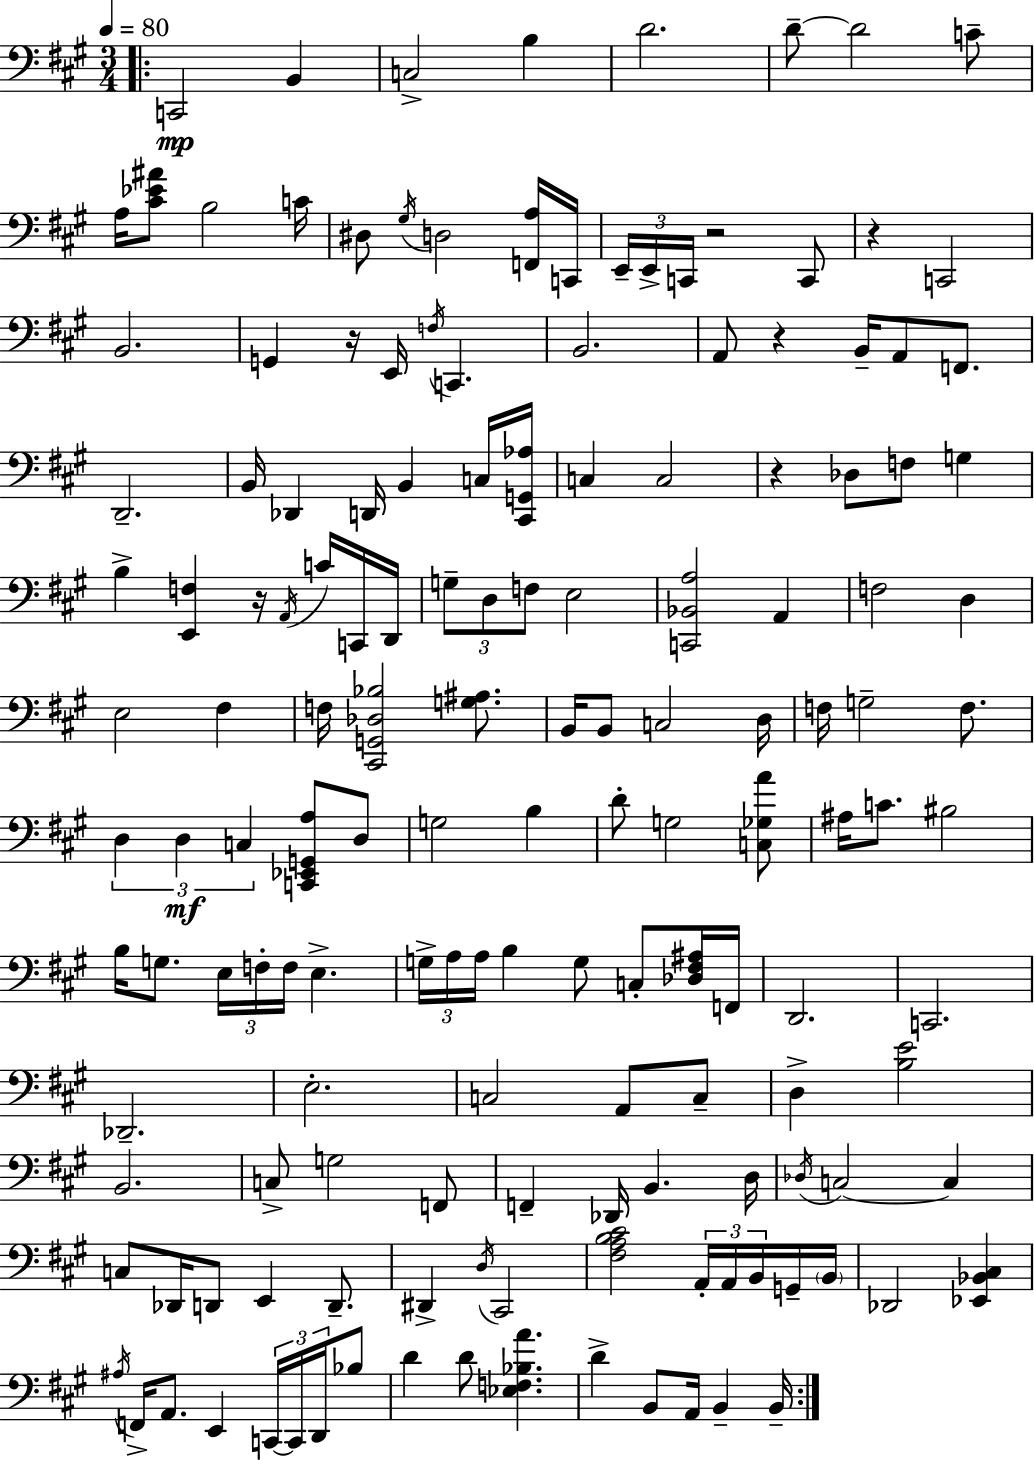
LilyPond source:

{
  \clef bass
  \numericTimeSignature
  \time 3/4
  \key a \major
  \tempo 4 = 80
  \repeat volta 2 { \bar ".|:" c,2\mp b,4 | c2-> b4 | d'2. | d'8--~ d'2 c'8-- | \break a16 <cis' ees' ais'>8 b2 c'16 | dis8 \acciaccatura { gis16 } d2 <f, a>16 c,16 | \tuplet 3/2 { e,16-- e,16-> c,16 } r2 c,8 | r4 c,2 | \break b,2. | g,4 r16 e,16 \acciaccatura { f16 } c,4. | b,2. | a,8 r4 b,16-- a,8 f,8. | \break d,2.-- | b,16 des,4 d,16 b,4 c16 <cis, g, aes>16 | c4 c2 | r4 des8 f8 g4 | \break b4-> <e, f>4 r16 \acciaccatura { a,16 } c'16 c,16 d,16 | \tuplet 3/2 { g8-- d8 f8 } e2 | <c, bes, a>2 a,4 | f2 d4 | \break e2 fis4 | f16 <cis, g, des bes>2 <g ais>8. | b,16 b,8 c2 d16 | f16 g2-- f8. | \break \tuplet 3/2 { d4 d4\mf c4 } <c, ees, g, a>8 d8 | g2 b4 | d'8-. g2 <c ges a'>8 | ais16 c'8. bis2 | \break b16 g8. \tuplet 3/2 { e16 f16-. f16 } e4.-> | \tuplet 3/2 { g16-> a16 a16 } b4 g8 c8-. <des fis ais>16 f,16 | d,2. | c,2. | \break des,2.-- | e2.-. | c2 a,8 c8-- | d4-> <b e'>2 | \break b,2. | c8-> g2 f,8 | f,4-- des,16 b,4. d16 | \acciaccatura { des16 } c2~ c4 | \break c8 des,16 d,8 e,4 d,8.-- | dis,4-> \acciaccatura { d16 } cis,2 | <fis a b cis'>2 \tuplet 3/2 { a,16-. a,16 b,16 } g,16-- \parenthesize b,16 | des,2 <ees, bes, cis>4 | \break \acciaccatura { ais16 } f,16-> a,8. e,4 \tuplet 3/2 { c,16~ c,16 d,16 } bes8 | d'4 d'8 <ees f bes a'>4. | d'4-> b,8 a,16 b,4-- b,16-- | }
}